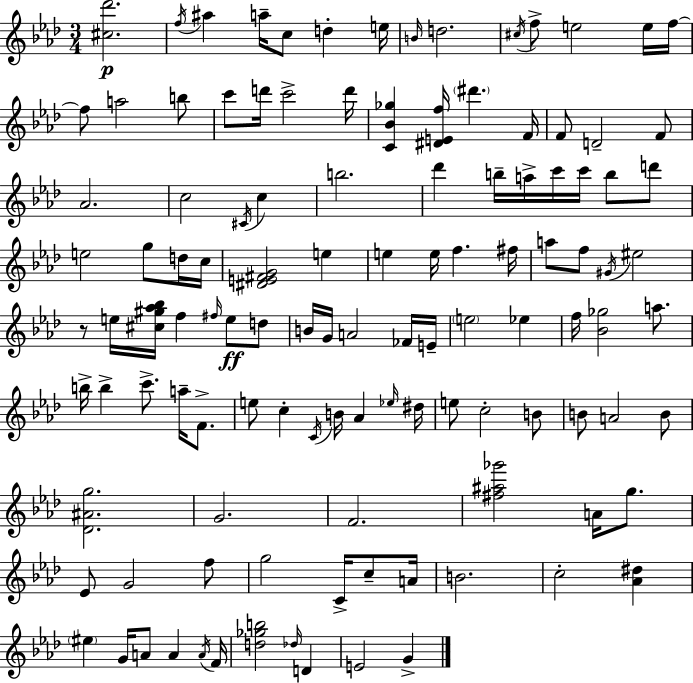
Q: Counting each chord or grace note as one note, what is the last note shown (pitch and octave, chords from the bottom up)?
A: G4